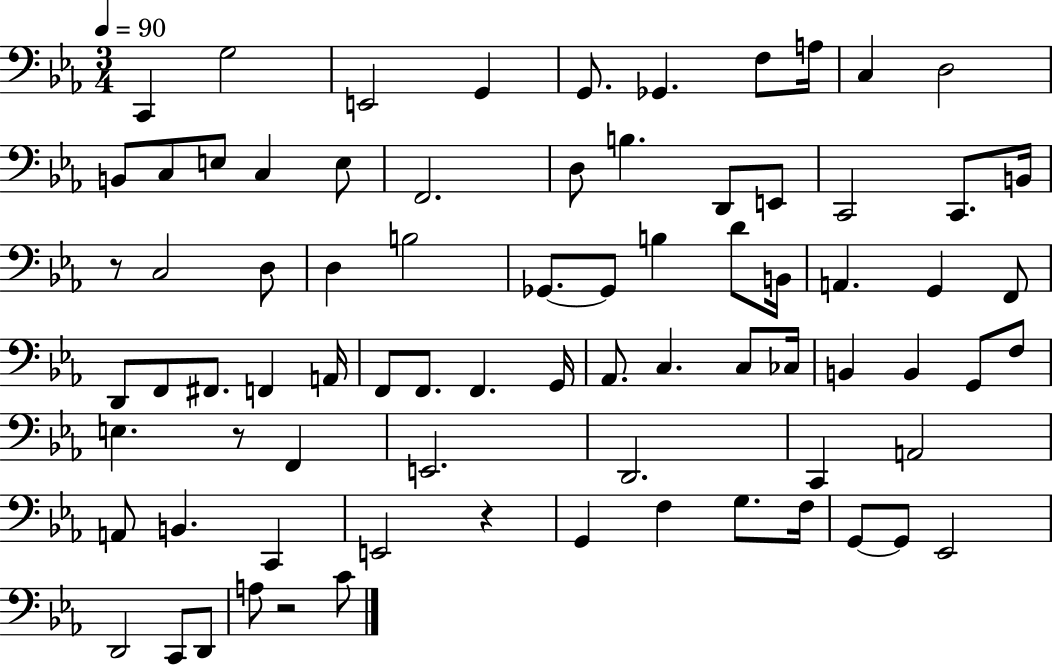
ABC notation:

X:1
T:
M:3/4
L:1/8
Q:1/4=90
K:Eb clef=bass
C,,2 G,4 | =E,,4 G,,2 | G,,3/2 _G,,3 F, =A,/2 | C,2 D,4 |
=B,, C, =E, C,2 =E, | F,,6 | D, =B,3 D,, =E,, | C,,4 C,,3/2 =B,,/2 |
z C,4 D, | D,2 =B,4 | _G,,3/2- _G,, =B,2 D =B,,/2 | =A,,3 G,,2 F,, |
D,, F,, ^F,,3/2 =F,,2 =A,,/2 | F,, F,,3/2 F,,3 G,,/2 | A,,3/2 C,3 C, _C,/2 | =B,,2 =B,,2 G,, F, |
=E,3 z F,,2 | =E,,6 | D,,6 | C,,2 =A,,4 |
=A,, =B,,3 C,,2 | =E,,4 z2 | G,,2 F,2 G,3/2 F,/2 | G,,- G,, E,,4 |
D,,4 C,, D,, | =A, z4 C |]